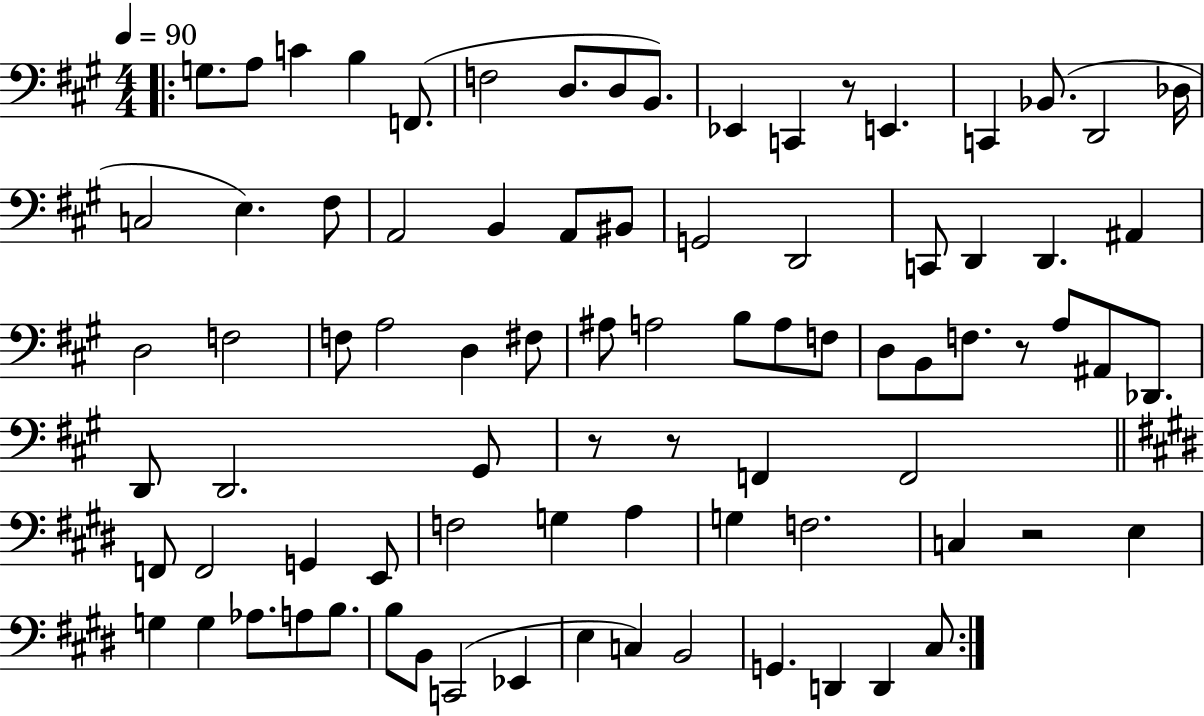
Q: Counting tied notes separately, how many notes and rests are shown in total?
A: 83